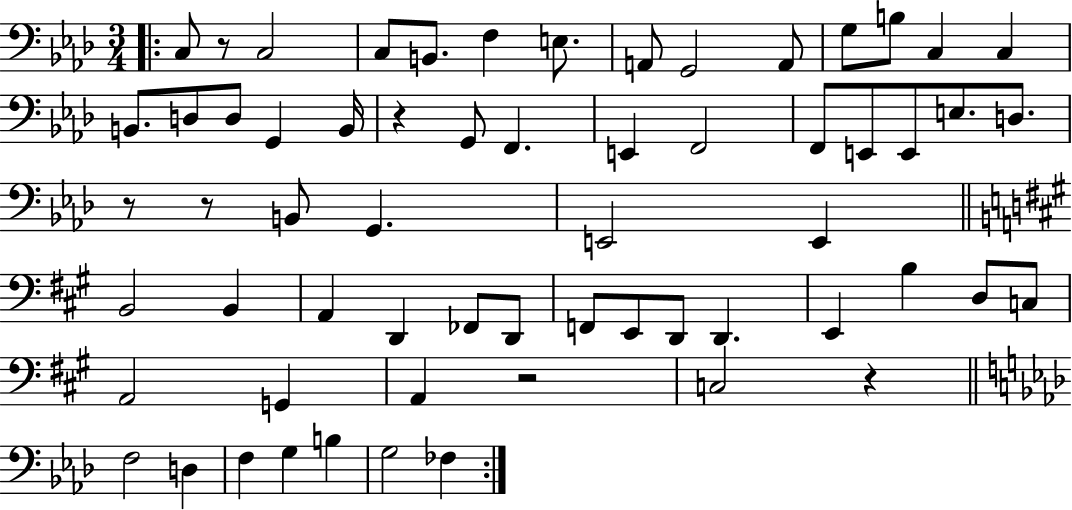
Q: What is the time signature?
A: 3/4